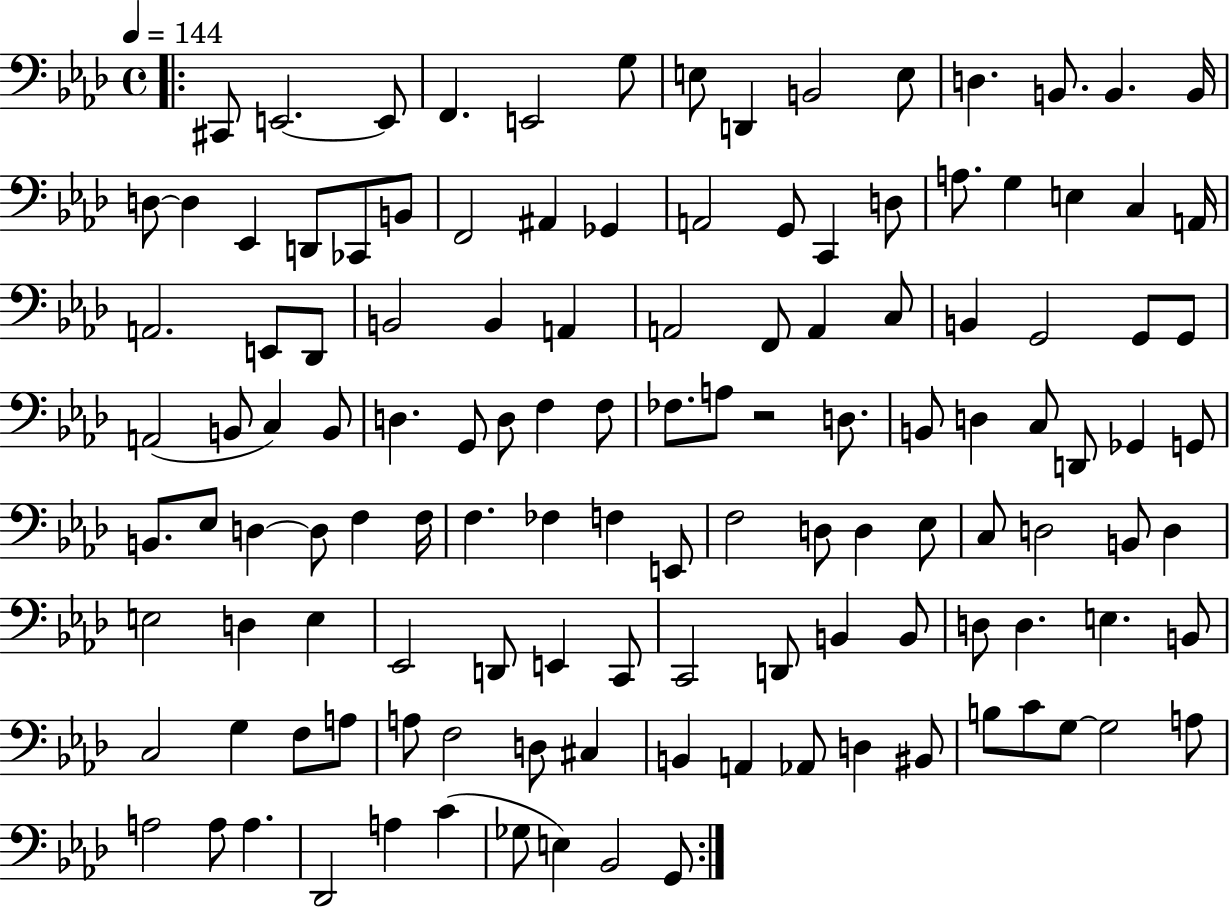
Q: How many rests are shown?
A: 1